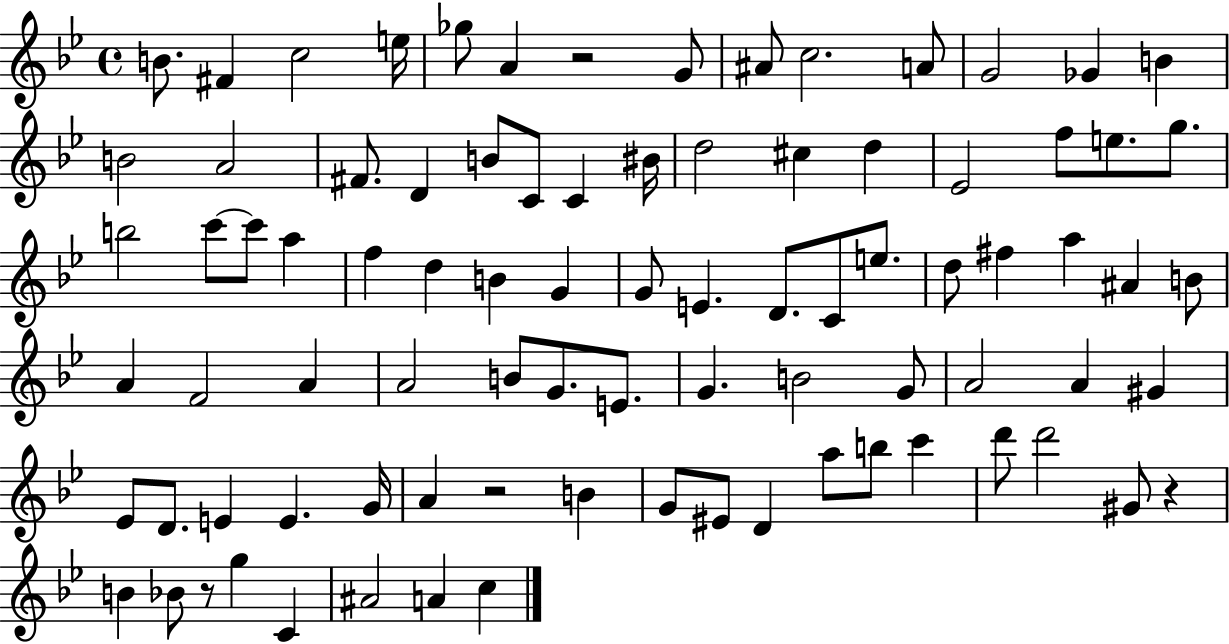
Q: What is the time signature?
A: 4/4